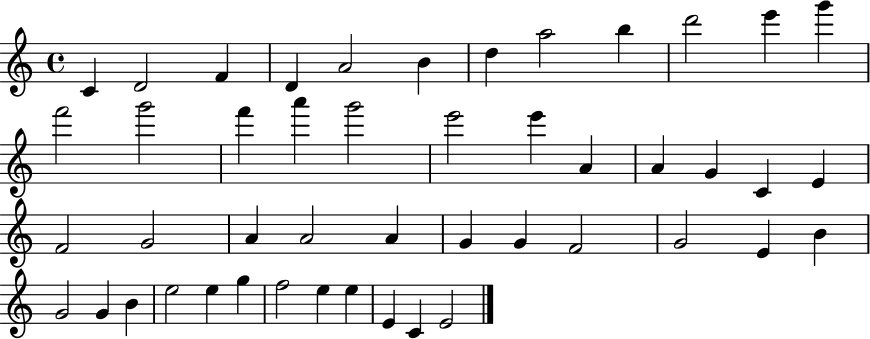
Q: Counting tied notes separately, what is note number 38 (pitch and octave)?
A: B4